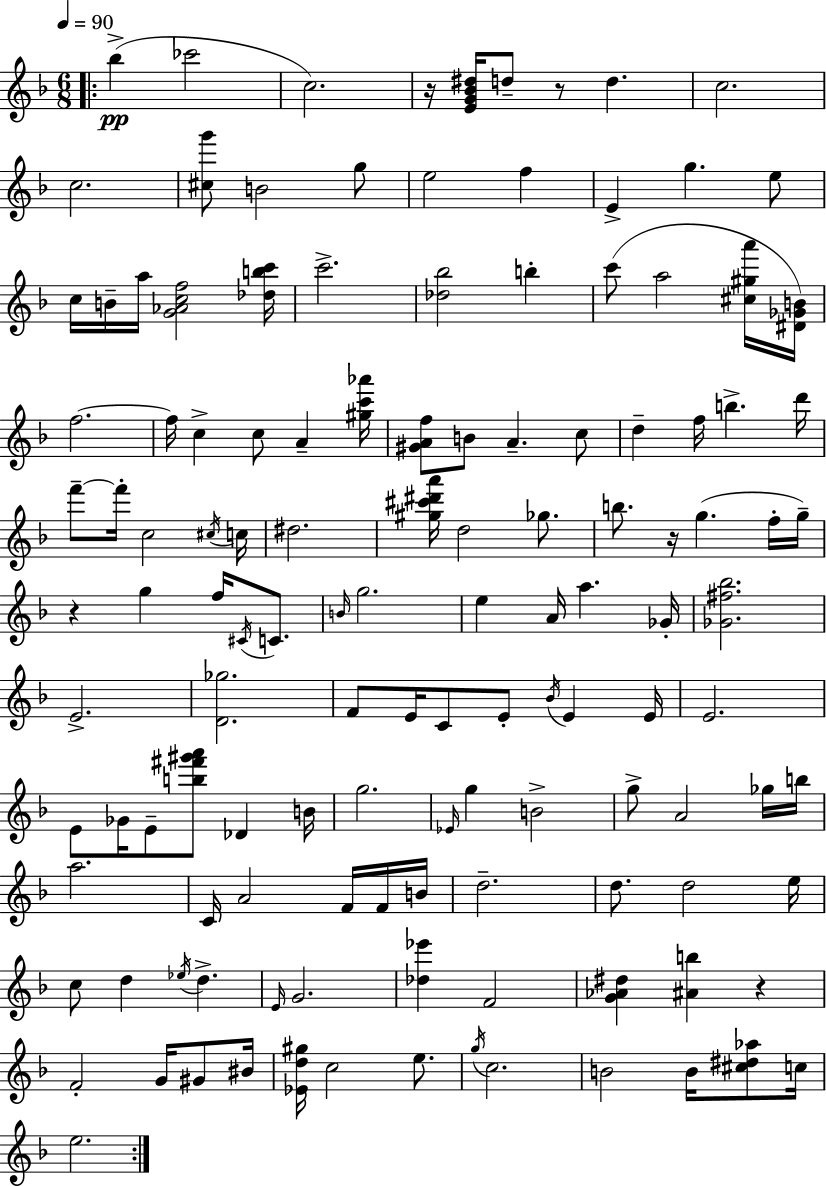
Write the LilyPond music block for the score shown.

{
  \clef treble
  \numericTimeSignature
  \time 6/8
  \key f \major
  \tempo 4 = 90
  \repeat volta 2 { \bar ".|:" bes''4->(\pp ces'''2 | c''2.) | r16 <e' g' bes' dis''>16 d''8-- r8 d''4. | c''2. | \break c''2. | <cis'' g'''>8 b'2 g''8 | e''2 f''4 | e'4-> g''4. e''8 | \break c''16 b'16-- a''16 <g' aes' c'' f''>2 <des'' b'' c'''>16 | c'''2.-> | <des'' bes''>2 b''4-. | c'''8( a''2 <cis'' gis'' a'''>16 <dis' ges' b'>16) | \break f''2.~ | f''16 c''4-> c''8 a'4-- <gis'' c''' aes'''>16 | <gis' a' f''>8 b'8 a'4.-- c''8 | d''4-- f''16 b''4.-> d'''16 | \break f'''8--~ f'''16-. c''2 \acciaccatura { cis''16 } c''16 | dis''2. | <gis'' cis''' dis''' a'''>16 d''2 ges''8. | b''8. r16 g''4.( f''16-. g''16--) | \break r4 g''4 f''16 \acciaccatura { cis'16 } c'8. | \grace { b'16 } g''2. | e''4 a'16 a''4. ges'16-. | <ges' fis'' bes''>2. | \break e'2.-> | <d' ges''>2. | f'8 e'16 c'8 e'8-. \acciaccatura { bes'16 } e'4 e'16 | e'2. | \break e'8 ges'16 e'8-- <b'' fis''' gis''' a'''>8 des'4 b'16 | g''2. | \grace { ees'16 } g''4 b'2-> | g''8-> a'2 ges''16 b''16 | \break a''2. | c'16 a'2 f'16 f'16 b'16 | d''2.-- | d''8. d''2 e''16 | \break c''8 d''4 \acciaccatura { ees''16 } d''4.-> | \grace { e'16 } g'2. | <des'' ees'''>4 f'2 | <g' aes' dis''>4 <ais' b''>4 r4 | \break f'2-. g'16 gis'8 bis'16 | <ees' d'' gis''>16 c''2 e''8. | \acciaccatura { g''16 } c''2. | b'2 b'16 <cis'' dis'' aes''>8 c''16 | \break e''2. | }
}